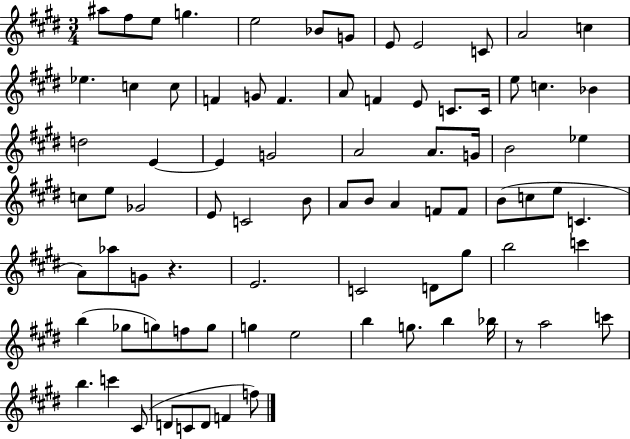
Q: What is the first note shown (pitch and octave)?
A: A#5